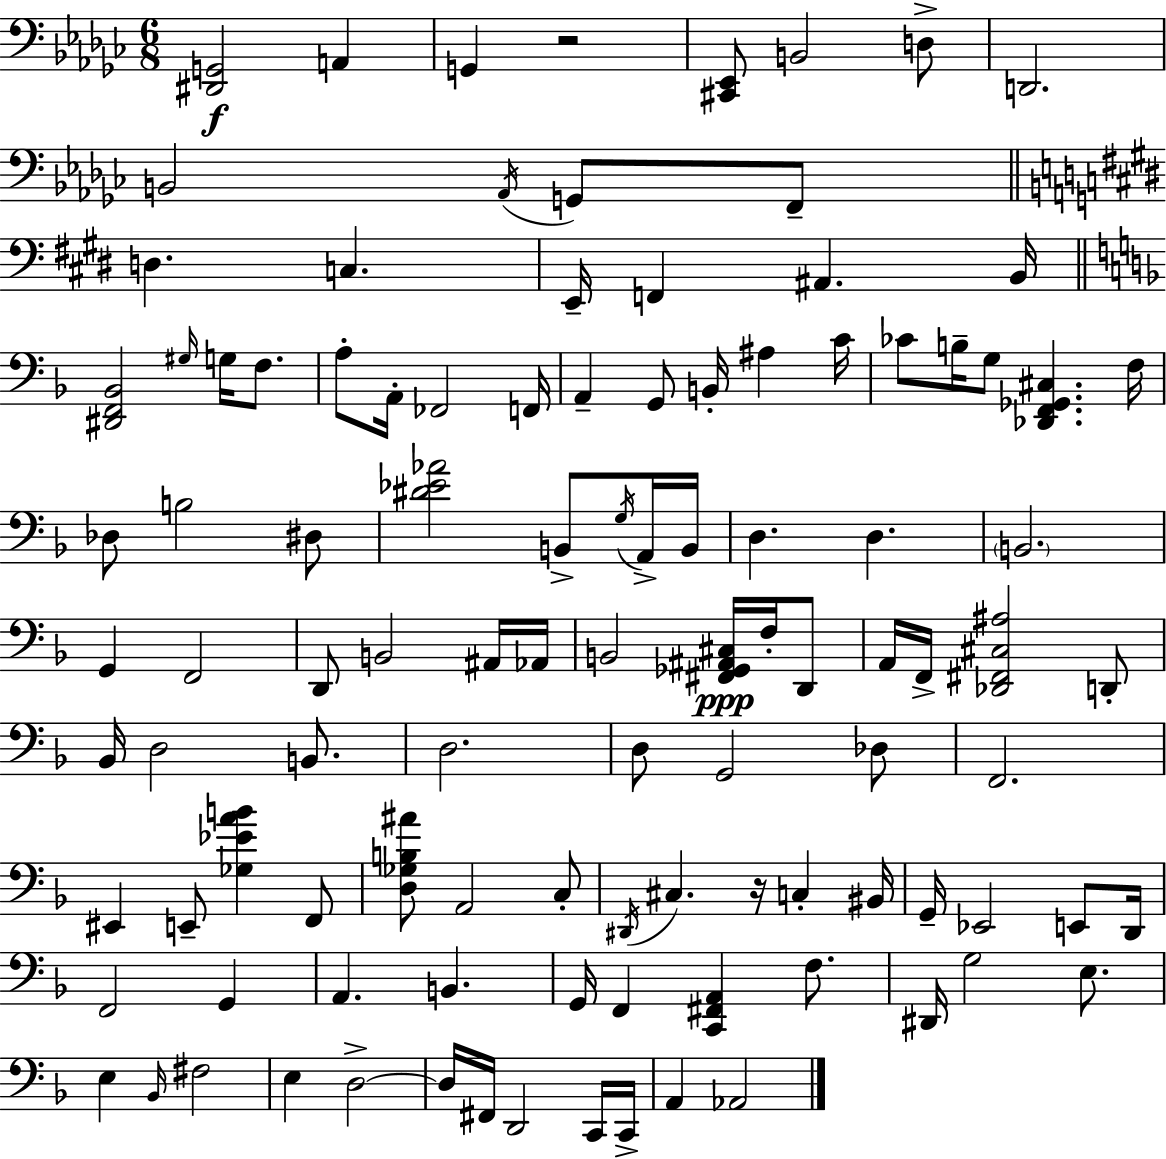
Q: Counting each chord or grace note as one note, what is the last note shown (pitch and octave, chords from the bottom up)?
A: Ab2